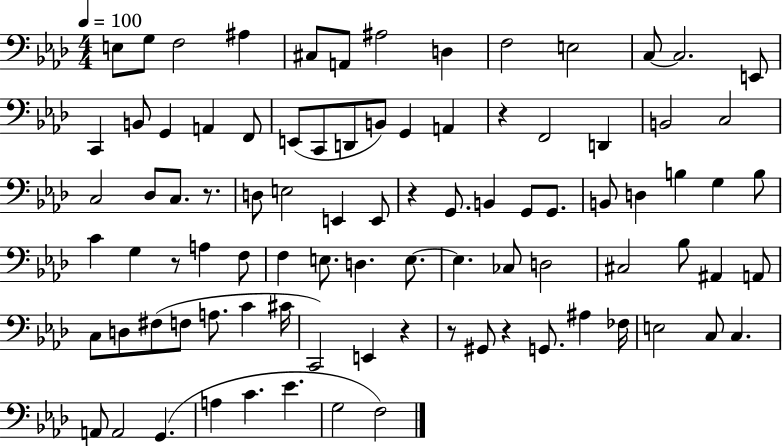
X:1
T:
M:4/4
L:1/8
Q:1/4=100
K:Ab clef=bass
=E, G, F,4 ^A,2 | ^C, =A,, ^A,4 =D,2 | F,4 =E,4 | C,- C,6 =E,, |
C,,2 =B,, G,,2 =A,,2 F,, | (=E,, C,, =D,, =B,,) G,,2 =A,,2 | z2 F,,4 =D,,2 | =B,,4 C,4 |
C,4 D, C,3/2 z3/2 | =D, =E,4 =E,,2 =E,, | z2 G,,3/2 =B,,2 G,, G,,3/2 | =B,, =D,2 =B,2 G,2 =B, |
C2 G,2 z =A,2 F, | F,2 =E,3/2 =D,3 =E,3/2- | =E,3 _C, =D,4 | ^C,4 B, ^A,,2 =A,, |
C, =D, (^F, =F, =A,3/2 C2 ^C/2 | C,,4) =E,,2 z2 | z ^G,, z2 =G,,3/2 ^A,2 _F,/2 | =E,4 C, C,3 |
=A,, =A,,4 (G,,3 | =A,2 C3 E3 | G,4 F,4) |]